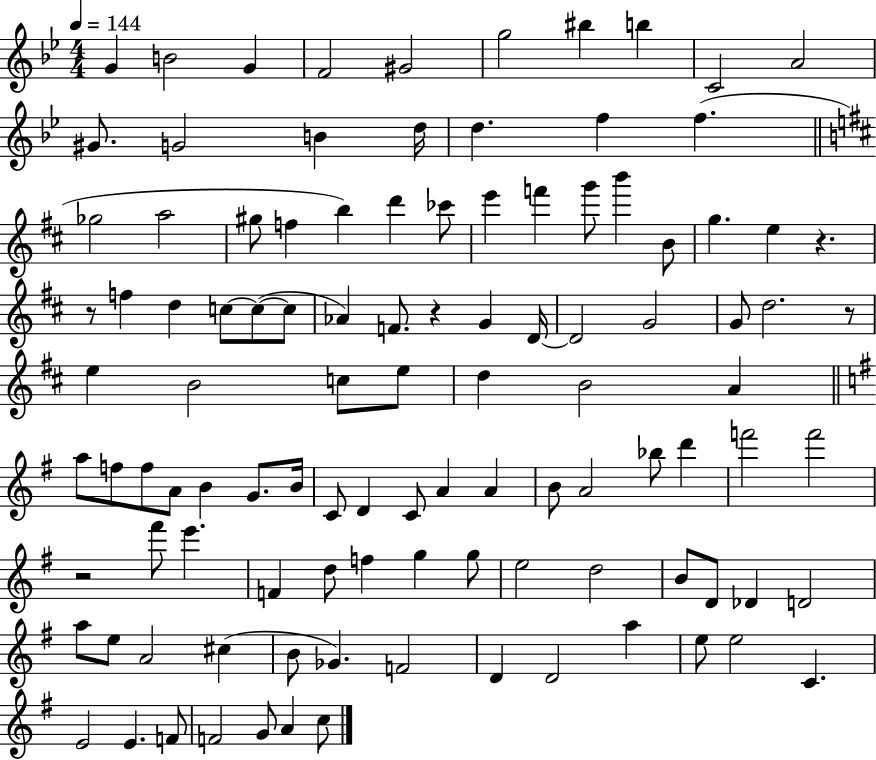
{
  \clef treble
  \numericTimeSignature
  \time 4/4
  \key bes \major
  \tempo 4 = 144
  g'4 b'2 g'4 | f'2 gis'2 | g''2 bis''4 b''4 | c'2 a'2 | \break gis'8. g'2 b'4 d''16 | d''4. f''4 f''4.( | \bar "||" \break \key b \minor ges''2 a''2 | gis''8 f''4 b''4) d'''4 ces'''8 | e'''4 f'''4 g'''8 b'''4 b'8 | g''4. e''4 r4. | \break r8 f''4 d''4 c''8~ c''8~( c''8 | aes'4) f'8. r4 g'4 d'16~ | d'2 g'2 | g'8 d''2. r8 | \break e''4 b'2 c''8 e''8 | d''4 b'2 a'4 | \bar "||" \break \key g \major a''8 f''8 f''8 a'8 b'4 g'8. b'16 | c'8 d'4 c'8 a'4 a'4 | b'8 a'2 bes''8 d'''4 | f'''2 f'''2 | \break r2 fis'''8 e'''4. | f'4 d''8 f''4 g''4 g''8 | e''2 d''2 | b'8 d'8 des'4 d'2 | \break a''8 e''8 a'2 cis''4( | b'8 ges'4.) f'2 | d'4 d'2 a''4 | e''8 e''2 c'4. | \break e'2 e'4. f'8 | f'2 g'8 a'4 c''8 | \bar "|."
}